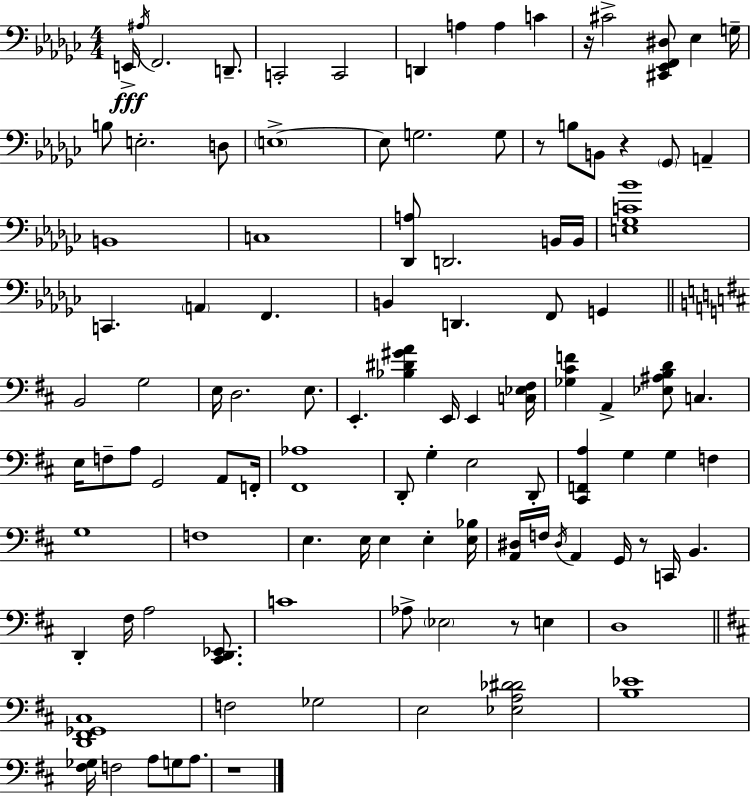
E2/s {A#3/s} F2/h. D2/e. C2/h C2/h D2/q A3/q A3/q C4/q R/s C#4/h [C#2,Eb2,F2,D#3]/e Eb3/q G3/s B3/e E3/h. D3/e E3/w E3/e G3/h. G3/e R/e B3/e B2/e R/q Gb2/e A2/q B2/w C3/w [Db2,A3]/e D2/h. B2/s B2/s [E3,Gb3,C4,Bb4]/w C2/q. A2/q F2/q. B2/q D2/q. F2/e G2/q B2/h G3/h E3/s D3/h. E3/e. E2/q. [Bb3,D#4,G#4,A4]/q E2/s E2/q [C3,Eb3,F#3]/s [Gb3,C#4,F4]/q A2/q [Eb3,A#3,B3,D4]/e C3/q. E3/s F3/e A3/e G2/h A2/e F2/s [F#2,Ab3]/w D2/e G3/q E3/h D2/e [C#2,F2,A3]/q G3/q G3/q F3/q G3/w F3/w E3/q. E3/s E3/q E3/q [E3,Bb3]/s [A2,D#3]/s F3/s {D#3/s} A2/q G2/s R/e C2/s B2/q. D2/q F#3/s A3/h [C#2,D2,Eb2]/e. C4/w Ab3/e Eb3/h R/e E3/q D3/w [D2,F#2,Gb2,C#3]/w F3/h Gb3/h E3/h [Eb3,A3,Db4,D#4]/h [B3,Eb4]/w [F#3,Gb3]/s F3/h A3/e G3/e A3/e. R/w